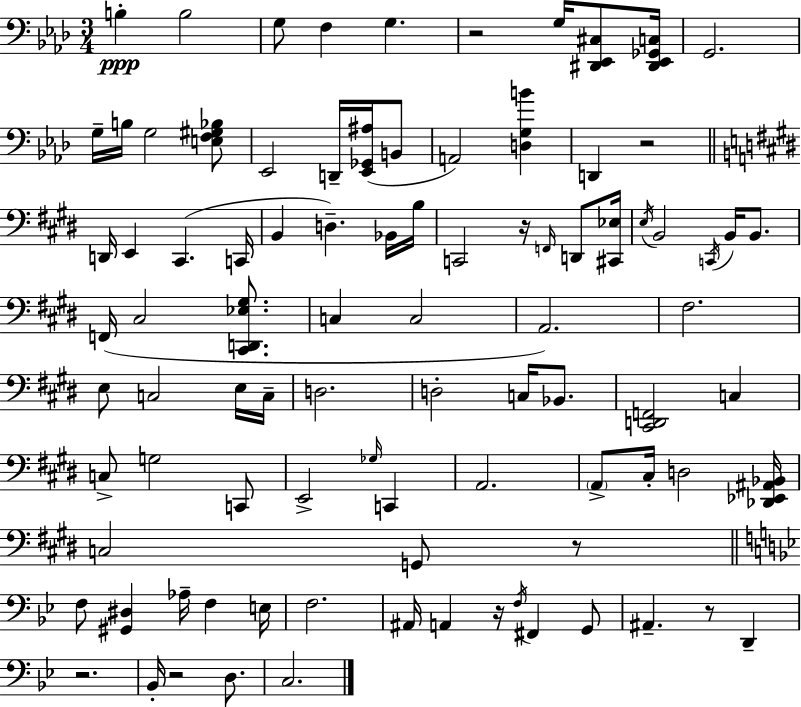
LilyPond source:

{
  \clef bass
  \numericTimeSignature
  \time 3/4
  \key aes \major
  b4-.\ppp b2 | g8 f4 g4. | r2 g16 <dis, ees, cis>8 <dis, ees, ges, c>16 | g,2. | \break g16-- b16 g2 <e f gis bes>8 | ees,2 d,16-- <ees, ges, ais>16( b,8 | a,2) <d g b'>4 | d,4 r2 | \break \bar "||" \break \key e \major d,16 e,4 cis,4.( c,16 | b,4 d4.--) bes,16 b16 | c,2 r16 \grace { f,16 } d,8 <cis, ees>16 | \acciaccatura { e16 } b,2 \acciaccatura { c,16 } b,16 b,8. | \break f,16( cis2 <cis, d, ees gis>8. | c4 c2 | a,2.) | fis2. | \break e8 c2 e16 c16-- | d2. | d2-. c16 bes,8. | <cis, d, f,>2 c4 | \break c8-> g2 c,8 | e,2-> \grace { ges16 } c,4 | a,2. | \parenthesize a,8-> cis16-. d2 <des, ees, ais, bes,>16 | \break c2 g,8 r8 | \bar "||" \break \key g \minor f8 <gis, dis>4 aes16-- f4 e16 | f2. | ais,16 a,4 r16 \acciaccatura { f16 } fis,4 g,8 | ais,4.-- r8 d,4-- | \break r2. | bes,16-. r2 d8. | c2. | \bar "|."
}